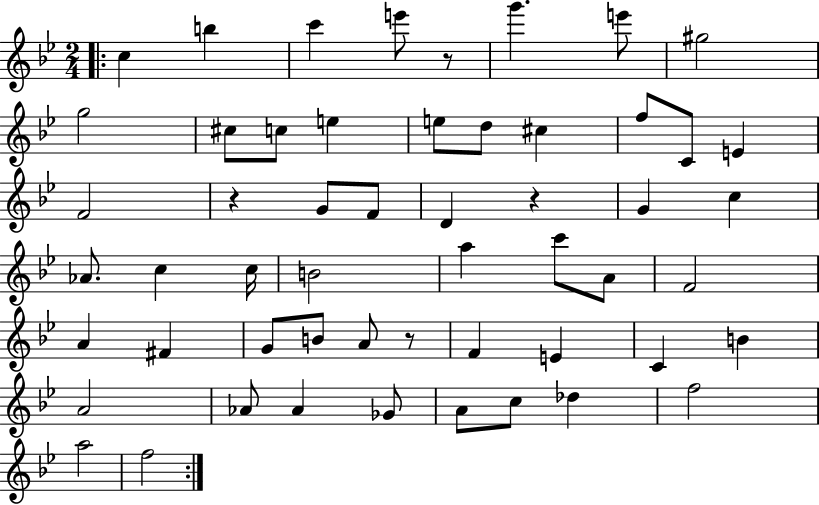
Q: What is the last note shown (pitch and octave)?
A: F5